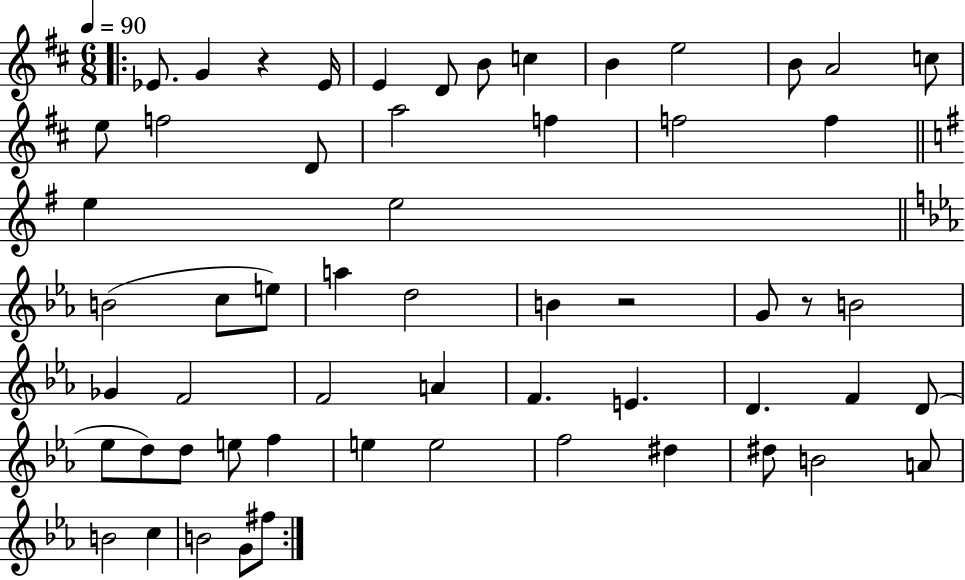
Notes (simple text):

Eb4/e. G4/q R/q Eb4/s E4/q D4/e B4/e C5/q B4/q E5/h B4/e A4/h C5/e E5/e F5/h D4/e A5/h F5/q F5/h F5/q E5/q E5/h B4/h C5/e E5/e A5/q D5/h B4/q R/h G4/e R/e B4/h Gb4/q F4/h F4/h A4/q F4/q. E4/q. D4/q. F4/q D4/e Eb5/e D5/e D5/e E5/e F5/q E5/q E5/h F5/h D#5/q D#5/e B4/h A4/e B4/h C5/q B4/h G4/e F#5/e